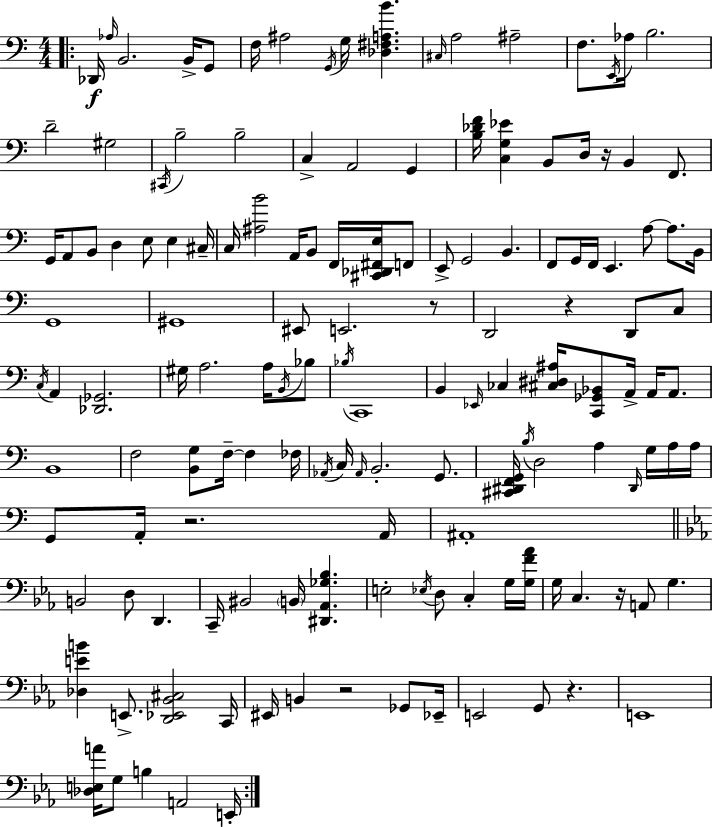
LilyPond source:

{
  \clef bass
  \numericTimeSignature
  \time 4/4
  \key c \major
  \repeat volta 2 { \bar ".|:" des,16\f \grace { aes16 } b,2. b,16-> g,8 | f16 ais2 \acciaccatura { g,16 } g16 <des fis a b'>4. | \grace { cis16 } a2 ais2-- | f8. \acciaccatura { e,16 } aes16 b2. | \break d'2-- gis2 | \acciaccatura { cis,16 } b2-- b2-- | c4-> a,2 g,4 | <b des' f'>16 <c g ees'>4 b,8 d16 r16 b,4 f,8. | \break g,16 a,8 b,8 d4 e8 e4 cis16-- | c16 <ais b'>2 a,16 b,8 f,16 <cis, des, fis, e>16 f,8 | e,8-> g,2 b,4. | f,8 g,16 f,16 e,4. a8~ a8. b,16 | \break g,1 | gis,1 | eis,8 e,2. r8 | d,2 r4 d,8 c8 | \break \acciaccatura { c16 } a,4 <des, ges,>2. | gis16 a2. a16 \acciaccatura { b,16 } bes8 | \acciaccatura { bes16 } c,1 | b,4 \grace { ees,16 } ces4 <cis dis ais>16 <c, ges, bes,>8 a,16-> a,16 a,8. | \break b,1 | f2 <b, g>8 f16--~ f4 fes16 | \acciaccatura { aes,16 } c16 \grace { aes,16 } b,2.-. g,8. | <cis, dis, f, g,>16 \acciaccatura { b16 } d2 a4 \grace { dis,16 } g16 a16 a16 | \break g,8 a,16-. r2. a,16 | ais,1-. | \bar "||" \break \key ees \major b,2 d8 d,4. | c,16-- bis,2 \parenthesize b,16 <dis, aes, ges bes>4. | e2-. \acciaccatura { ees16 } d8 c4-. g16 <g f' aes'>16 | g16 c4. r16 a,8 g4. | \break <des e' b'>4 e,8.-> <d, ees, bes, cis>2 c,16 | eis,16 b,4 r2 ges,8 ees,16-- | e,2 g,8 r4. | e,1 | \break <des e a'>16 g8 b4 a,2 e,16-. | }
}